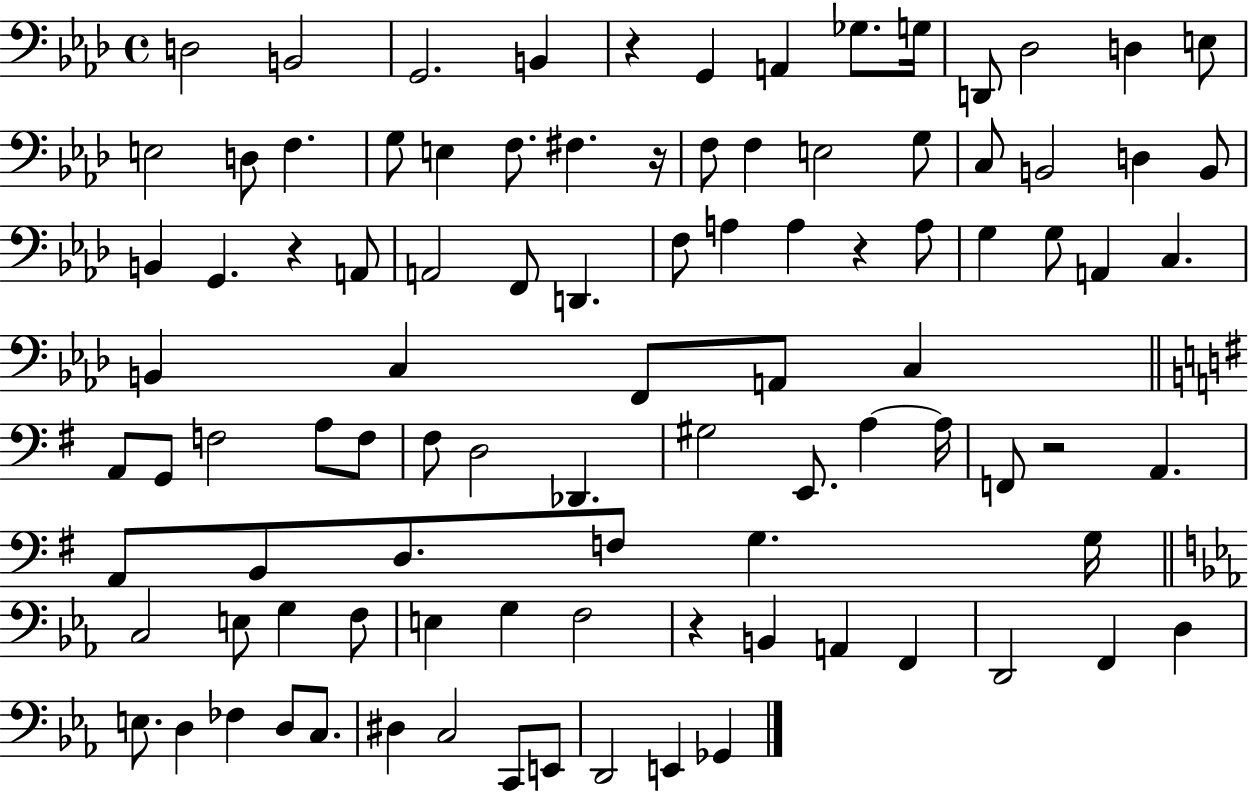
{
  \clef bass
  \time 4/4
  \defaultTimeSignature
  \key aes \major
  d2 b,2 | g,2. b,4 | r4 g,4 a,4 ges8. g16 | d,8 des2 d4 e8 | \break e2 d8 f4. | g8 e4 f8. fis4. r16 | f8 f4 e2 g8 | c8 b,2 d4 b,8 | \break b,4 g,4. r4 a,8 | a,2 f,8 d,4. | f8 a4 a4 r4 a8 | g4 g8 a,4 c4. | \break b,4 c4 f,8 a,8 c4 | \bar "||" \break \key e \minor a,8 g,8 f2 a8 f8 | fis8 d2 des,4. | gis2 e,8. a4~ a16 | f,8 r2 a,4. | \break a,8 b,8 d8. f8 g4. g16 | \bar "||" \break \key c \minor c2 e8 g4 f8 | e4 g4 f2 | r4 b,4 a,4 f,4 | d,2 f,4 d4 | \break e8. d4 fes4 d8 c8. | dis4 c2 c,8 e,8 | d,2 e,4 ges,4 | \bar "|."
}